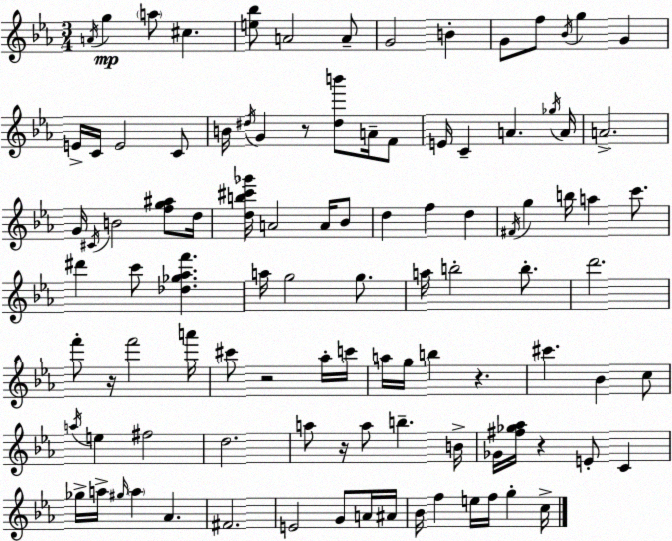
X:1
T:
M:3/4
L:1/8
K:Eb
{/=A/2} !mp!g2 =a ^c3 | [=eb] =A4 !tenuto!=A | G4 .=B2 | G f {/B/2} g2 G2 |
!accent!=E/2 C/2 =E4 C | =B/2 {/^d/2} G2 z [^d=b'] !tenuto!=A/2 F | =E/2 !tenuto!C2 =A3 {/_g/2} =A/2 | !accent!=A6 |
G/2 {/^C/2} =B4 [fg^a] d/2 | [d=b^c'_g']/2 =A4 =A/2 _B | d2 f2 d2 | {/^F/2} g2 =b/2 =a2 c'3/2 |
^d'2 c' [_d_gaf']3 | =a/2 g4 g3/2 | =a/2 .=b4 .=b3/2 | d'6 |
.f' z/2 f'4 =a'/2 | ^c' z4 .a/2 =c'/2 | =a/2 g/2 =b2 z3 | ^c'3 B2 =c |
{/=a/2} =e2 ^f4 | d6 | =a z/2 =a !tenuto!=b3 !accent!=B/2 | _G/2 [^f_ga]/2 z2 .=E C2 |
!accent!_g/2 !accent!=a/2 {^g/2} =a2 _A3 | ^F6 | =E4 G =A/2 ^A/2 | B/2 f2 =e/2 f/2 .g2 !accent!c/2 |]